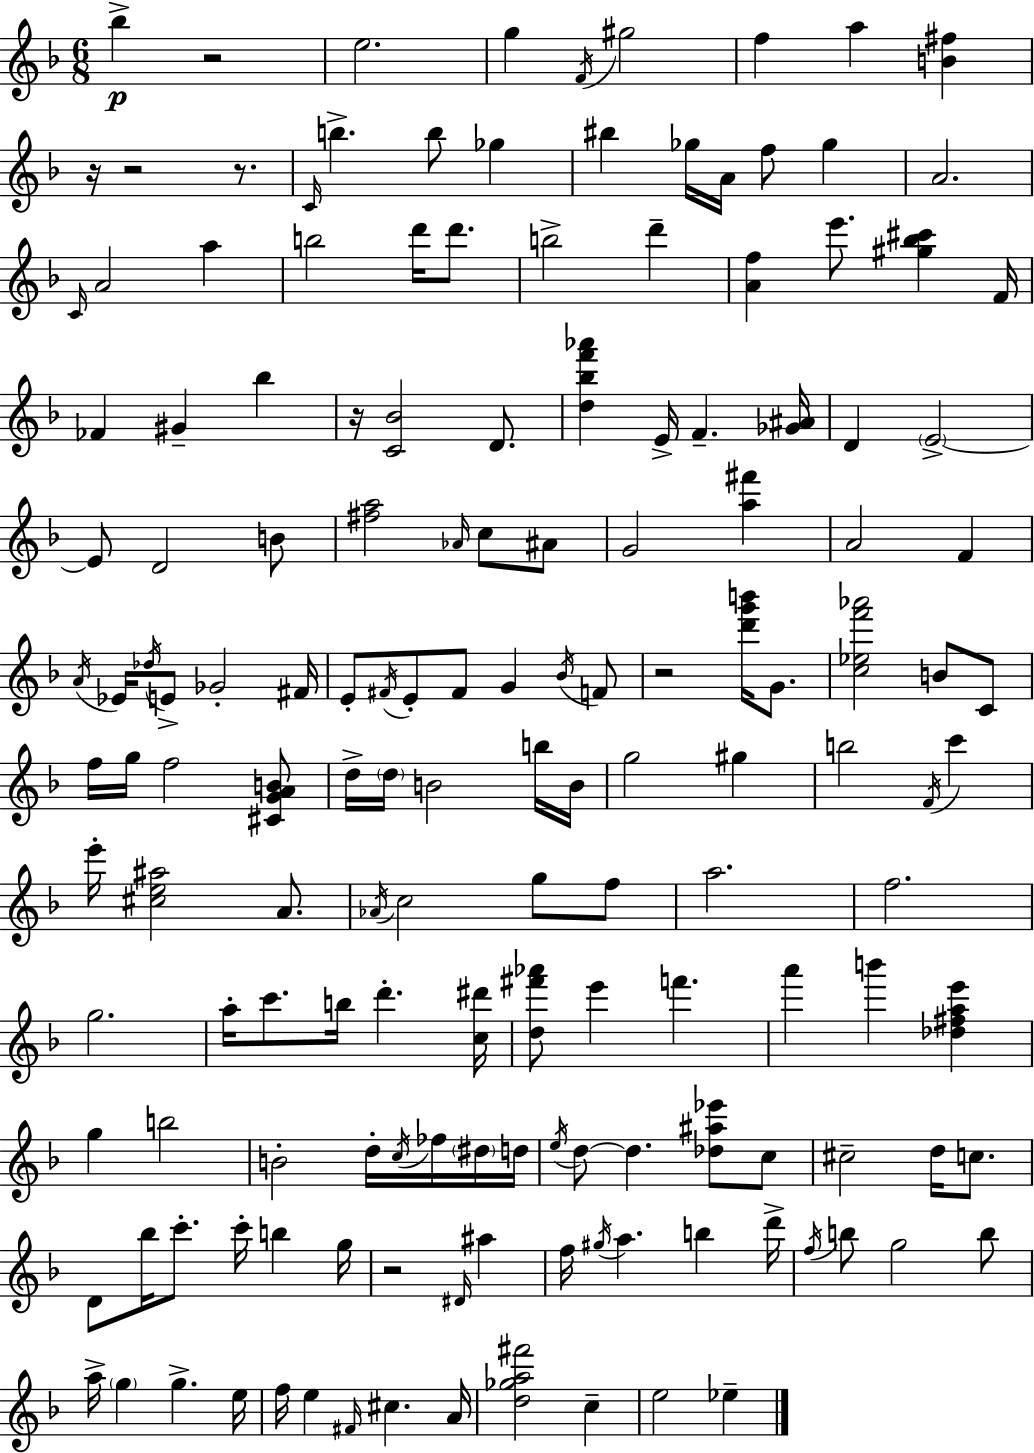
X:1
T:
M:6/8
L:1/8
K:Dm
!p!!accent!b2 z4 | e6 | g2 {/F/2} ^g4 | f2 a2 [=B^f]2 |
z/2 z4 z3/2 | {C/2} !accent!=b3 =b _g2 | ^b2 _g/2 A/2 f _g2 | A6 |
{C/2} A4 a2 | =b4 d'/2 d'3/2 | !accent!=b4 !tenuto!d'2 | [Af]2 e'3/2 [^gb^c']2 F/2 |
_F2 !tenuto!^G2 b2 | z/2 [CB]4 D3/2 | [dbf'_a']2 !accent!E/2 !tenuto!F3 [_G^A]/2 | D2 !accent!E4- |
E D4 =B | [^fa]4 {_A/2} c ^A | G4 [a^f']2 | A4 F2 |
{/A/2} _E/2 {/_d/2} !accent!=E ._G4 ^F/2 | .E {/^F/2} .E ^F G2 {/B/2} =F | z4 [d'g'=b']/2 G3/2 | [c_ef'_a']4 =B C |
f/2 g/2 f4 [^CGA=B] | !accent!d/2 d/2 =B4 =b/2 =B/2 | g4 ^g2 | =b4 {/F/2} c'2 |
.e'/2 [^ce^a]4 =A3/2 | {/_A/2} c4 g f | a6 | f6 |
g6 | .a/2 c'3/2 =b/2 .d'3 [c^d']/2 | [d^f'_a'] e'2 =f'3 | a'2 =b'2 [_d^fae']2 |
g2 =b4 | .=B4 .d/2 {/c/2} _f/2 ^d/2 =d/2 | {/e/2} d- d3 [_d^a_e'] c | !tenuto!^c4 d/2 =c3/2 |
D b/2 .c'3/2 .c'/2 =b2 g/2 | z4 {^D/2} ^a2 | f/2 {/^g/2} a3 =b2 !accent!d'/2 | {/f/2} =b g4 =b |
!accent!a/2 g2 !accent!g3 e/2 | f/2 e2 {^F/2} ^c3 A/2 | [d_ga^f']4 !tenuto!c2 | e4 !tenuto!_e2 |]